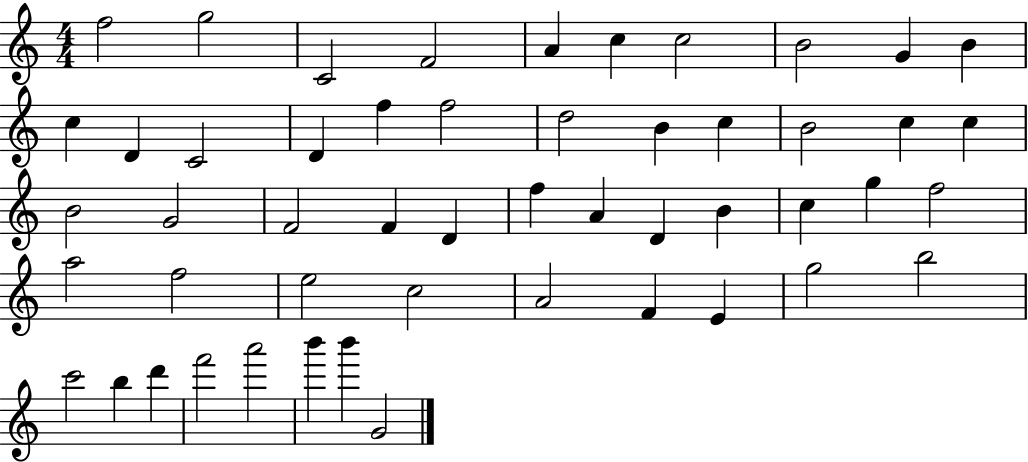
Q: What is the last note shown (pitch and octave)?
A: G4